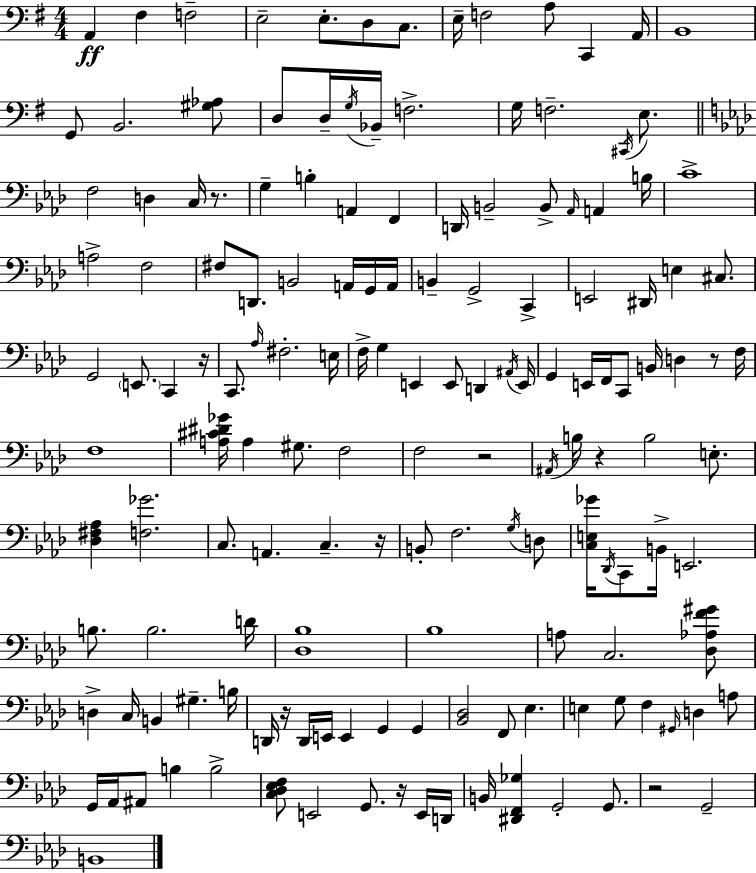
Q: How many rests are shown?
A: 9